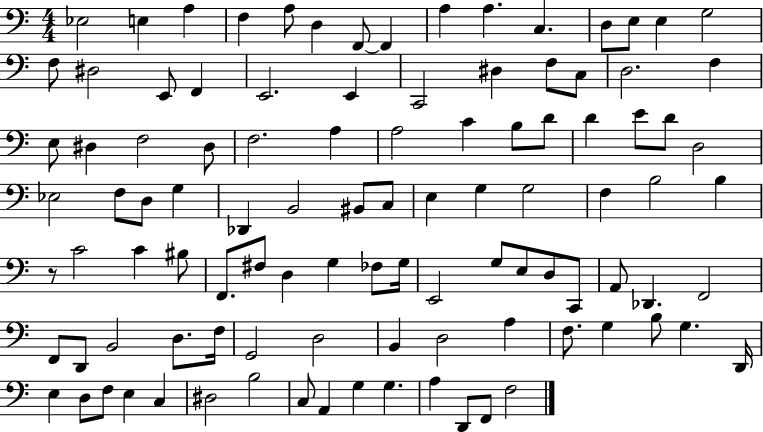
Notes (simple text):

Eb3/h E3/q A3/q F3/q A3/e D3/q F2/e F2/q A3/q A3/q. C3/q. D3/e E3/e E3/q G3/h F3/e D#3/h E2/e F2/q E2/h. E2/q C2/h D#3/q F3/e C3/e D3/h. F3/q E3/e D#3/q F3/h D#3/e F3/h. A3/q A3/h C4/q B3/e D4/e D4/q E4/e D4/e D3/h Eb3/h F3/e D3/e G3/q Db2/q B2/h B#2/e C3/e E3/q G3/q G3/h F3/q B3/h B3/q R/e C4/h C4/q B#3/e F2/e. F#3/e D3/q G3/q Fb3/e G3/s E2/h G3/e E3/e D3/e C2/e A2/e Db2/q. F2/h F2/e D2/e B2/h D3/e. F3/s G2/h D3/h B2/q D3/h A3/q F3/e. G3/q B3/e G3/q. D2/s E3/q D3/e F3/e E3/q C3/q D#3/h B3/h C3/e A2/q G3/q G3/q. A3/q D2/e F2/e F3/h